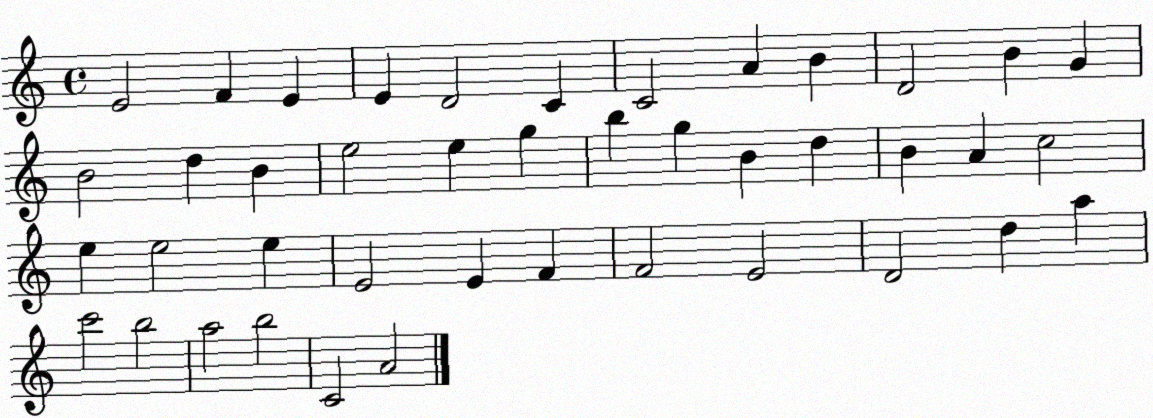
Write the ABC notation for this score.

X:1
T:
M:C
L:1/8
K:C
E4 F2 E2 | E2 D4 C2 | C4 A2 B2 | D4 B2 G2 |
B4 d2 B2 | e4 e2 g2 | b2 g2 B2 d2 | B2 A2 c4 |
e2 e4 e2 | E4 E2 F2 | F4 E4 | D4 d2 a2 |
c'4 b4 | a4 b4 | C4 A4 |]